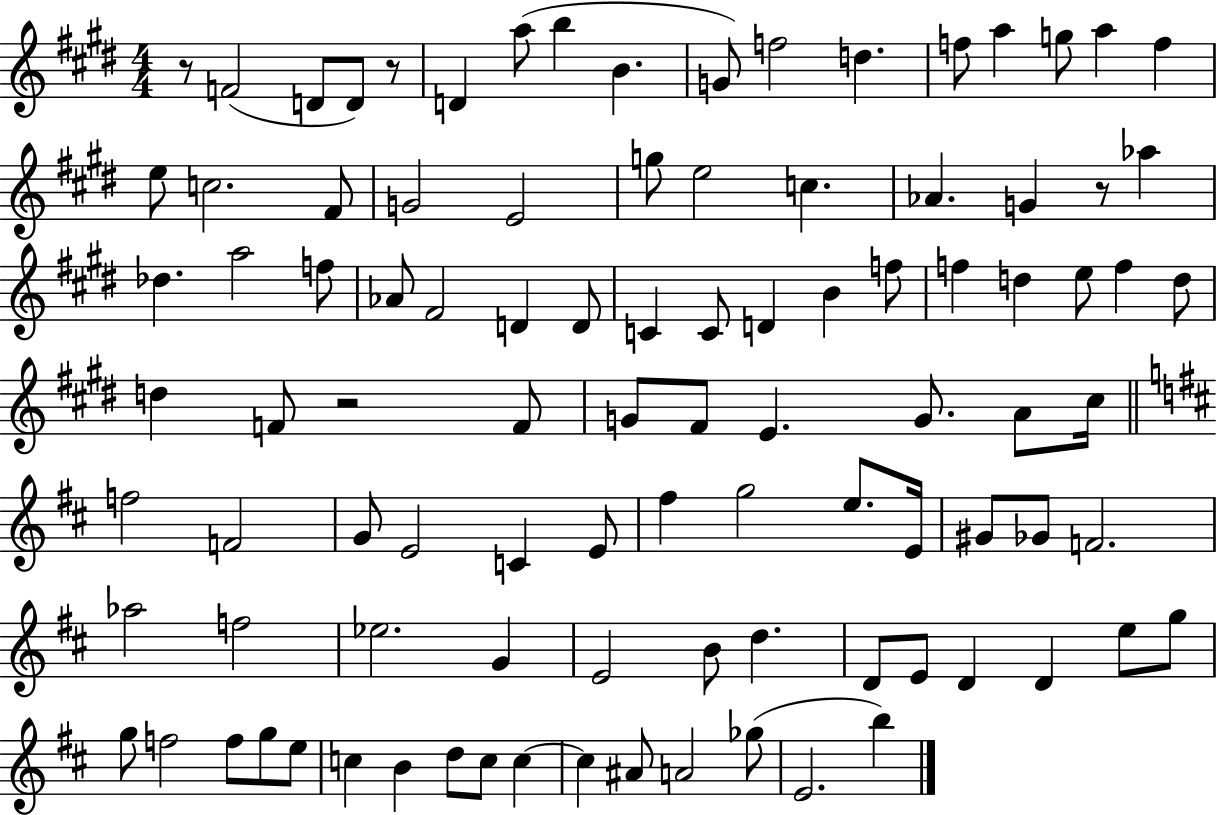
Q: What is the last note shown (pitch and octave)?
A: B5